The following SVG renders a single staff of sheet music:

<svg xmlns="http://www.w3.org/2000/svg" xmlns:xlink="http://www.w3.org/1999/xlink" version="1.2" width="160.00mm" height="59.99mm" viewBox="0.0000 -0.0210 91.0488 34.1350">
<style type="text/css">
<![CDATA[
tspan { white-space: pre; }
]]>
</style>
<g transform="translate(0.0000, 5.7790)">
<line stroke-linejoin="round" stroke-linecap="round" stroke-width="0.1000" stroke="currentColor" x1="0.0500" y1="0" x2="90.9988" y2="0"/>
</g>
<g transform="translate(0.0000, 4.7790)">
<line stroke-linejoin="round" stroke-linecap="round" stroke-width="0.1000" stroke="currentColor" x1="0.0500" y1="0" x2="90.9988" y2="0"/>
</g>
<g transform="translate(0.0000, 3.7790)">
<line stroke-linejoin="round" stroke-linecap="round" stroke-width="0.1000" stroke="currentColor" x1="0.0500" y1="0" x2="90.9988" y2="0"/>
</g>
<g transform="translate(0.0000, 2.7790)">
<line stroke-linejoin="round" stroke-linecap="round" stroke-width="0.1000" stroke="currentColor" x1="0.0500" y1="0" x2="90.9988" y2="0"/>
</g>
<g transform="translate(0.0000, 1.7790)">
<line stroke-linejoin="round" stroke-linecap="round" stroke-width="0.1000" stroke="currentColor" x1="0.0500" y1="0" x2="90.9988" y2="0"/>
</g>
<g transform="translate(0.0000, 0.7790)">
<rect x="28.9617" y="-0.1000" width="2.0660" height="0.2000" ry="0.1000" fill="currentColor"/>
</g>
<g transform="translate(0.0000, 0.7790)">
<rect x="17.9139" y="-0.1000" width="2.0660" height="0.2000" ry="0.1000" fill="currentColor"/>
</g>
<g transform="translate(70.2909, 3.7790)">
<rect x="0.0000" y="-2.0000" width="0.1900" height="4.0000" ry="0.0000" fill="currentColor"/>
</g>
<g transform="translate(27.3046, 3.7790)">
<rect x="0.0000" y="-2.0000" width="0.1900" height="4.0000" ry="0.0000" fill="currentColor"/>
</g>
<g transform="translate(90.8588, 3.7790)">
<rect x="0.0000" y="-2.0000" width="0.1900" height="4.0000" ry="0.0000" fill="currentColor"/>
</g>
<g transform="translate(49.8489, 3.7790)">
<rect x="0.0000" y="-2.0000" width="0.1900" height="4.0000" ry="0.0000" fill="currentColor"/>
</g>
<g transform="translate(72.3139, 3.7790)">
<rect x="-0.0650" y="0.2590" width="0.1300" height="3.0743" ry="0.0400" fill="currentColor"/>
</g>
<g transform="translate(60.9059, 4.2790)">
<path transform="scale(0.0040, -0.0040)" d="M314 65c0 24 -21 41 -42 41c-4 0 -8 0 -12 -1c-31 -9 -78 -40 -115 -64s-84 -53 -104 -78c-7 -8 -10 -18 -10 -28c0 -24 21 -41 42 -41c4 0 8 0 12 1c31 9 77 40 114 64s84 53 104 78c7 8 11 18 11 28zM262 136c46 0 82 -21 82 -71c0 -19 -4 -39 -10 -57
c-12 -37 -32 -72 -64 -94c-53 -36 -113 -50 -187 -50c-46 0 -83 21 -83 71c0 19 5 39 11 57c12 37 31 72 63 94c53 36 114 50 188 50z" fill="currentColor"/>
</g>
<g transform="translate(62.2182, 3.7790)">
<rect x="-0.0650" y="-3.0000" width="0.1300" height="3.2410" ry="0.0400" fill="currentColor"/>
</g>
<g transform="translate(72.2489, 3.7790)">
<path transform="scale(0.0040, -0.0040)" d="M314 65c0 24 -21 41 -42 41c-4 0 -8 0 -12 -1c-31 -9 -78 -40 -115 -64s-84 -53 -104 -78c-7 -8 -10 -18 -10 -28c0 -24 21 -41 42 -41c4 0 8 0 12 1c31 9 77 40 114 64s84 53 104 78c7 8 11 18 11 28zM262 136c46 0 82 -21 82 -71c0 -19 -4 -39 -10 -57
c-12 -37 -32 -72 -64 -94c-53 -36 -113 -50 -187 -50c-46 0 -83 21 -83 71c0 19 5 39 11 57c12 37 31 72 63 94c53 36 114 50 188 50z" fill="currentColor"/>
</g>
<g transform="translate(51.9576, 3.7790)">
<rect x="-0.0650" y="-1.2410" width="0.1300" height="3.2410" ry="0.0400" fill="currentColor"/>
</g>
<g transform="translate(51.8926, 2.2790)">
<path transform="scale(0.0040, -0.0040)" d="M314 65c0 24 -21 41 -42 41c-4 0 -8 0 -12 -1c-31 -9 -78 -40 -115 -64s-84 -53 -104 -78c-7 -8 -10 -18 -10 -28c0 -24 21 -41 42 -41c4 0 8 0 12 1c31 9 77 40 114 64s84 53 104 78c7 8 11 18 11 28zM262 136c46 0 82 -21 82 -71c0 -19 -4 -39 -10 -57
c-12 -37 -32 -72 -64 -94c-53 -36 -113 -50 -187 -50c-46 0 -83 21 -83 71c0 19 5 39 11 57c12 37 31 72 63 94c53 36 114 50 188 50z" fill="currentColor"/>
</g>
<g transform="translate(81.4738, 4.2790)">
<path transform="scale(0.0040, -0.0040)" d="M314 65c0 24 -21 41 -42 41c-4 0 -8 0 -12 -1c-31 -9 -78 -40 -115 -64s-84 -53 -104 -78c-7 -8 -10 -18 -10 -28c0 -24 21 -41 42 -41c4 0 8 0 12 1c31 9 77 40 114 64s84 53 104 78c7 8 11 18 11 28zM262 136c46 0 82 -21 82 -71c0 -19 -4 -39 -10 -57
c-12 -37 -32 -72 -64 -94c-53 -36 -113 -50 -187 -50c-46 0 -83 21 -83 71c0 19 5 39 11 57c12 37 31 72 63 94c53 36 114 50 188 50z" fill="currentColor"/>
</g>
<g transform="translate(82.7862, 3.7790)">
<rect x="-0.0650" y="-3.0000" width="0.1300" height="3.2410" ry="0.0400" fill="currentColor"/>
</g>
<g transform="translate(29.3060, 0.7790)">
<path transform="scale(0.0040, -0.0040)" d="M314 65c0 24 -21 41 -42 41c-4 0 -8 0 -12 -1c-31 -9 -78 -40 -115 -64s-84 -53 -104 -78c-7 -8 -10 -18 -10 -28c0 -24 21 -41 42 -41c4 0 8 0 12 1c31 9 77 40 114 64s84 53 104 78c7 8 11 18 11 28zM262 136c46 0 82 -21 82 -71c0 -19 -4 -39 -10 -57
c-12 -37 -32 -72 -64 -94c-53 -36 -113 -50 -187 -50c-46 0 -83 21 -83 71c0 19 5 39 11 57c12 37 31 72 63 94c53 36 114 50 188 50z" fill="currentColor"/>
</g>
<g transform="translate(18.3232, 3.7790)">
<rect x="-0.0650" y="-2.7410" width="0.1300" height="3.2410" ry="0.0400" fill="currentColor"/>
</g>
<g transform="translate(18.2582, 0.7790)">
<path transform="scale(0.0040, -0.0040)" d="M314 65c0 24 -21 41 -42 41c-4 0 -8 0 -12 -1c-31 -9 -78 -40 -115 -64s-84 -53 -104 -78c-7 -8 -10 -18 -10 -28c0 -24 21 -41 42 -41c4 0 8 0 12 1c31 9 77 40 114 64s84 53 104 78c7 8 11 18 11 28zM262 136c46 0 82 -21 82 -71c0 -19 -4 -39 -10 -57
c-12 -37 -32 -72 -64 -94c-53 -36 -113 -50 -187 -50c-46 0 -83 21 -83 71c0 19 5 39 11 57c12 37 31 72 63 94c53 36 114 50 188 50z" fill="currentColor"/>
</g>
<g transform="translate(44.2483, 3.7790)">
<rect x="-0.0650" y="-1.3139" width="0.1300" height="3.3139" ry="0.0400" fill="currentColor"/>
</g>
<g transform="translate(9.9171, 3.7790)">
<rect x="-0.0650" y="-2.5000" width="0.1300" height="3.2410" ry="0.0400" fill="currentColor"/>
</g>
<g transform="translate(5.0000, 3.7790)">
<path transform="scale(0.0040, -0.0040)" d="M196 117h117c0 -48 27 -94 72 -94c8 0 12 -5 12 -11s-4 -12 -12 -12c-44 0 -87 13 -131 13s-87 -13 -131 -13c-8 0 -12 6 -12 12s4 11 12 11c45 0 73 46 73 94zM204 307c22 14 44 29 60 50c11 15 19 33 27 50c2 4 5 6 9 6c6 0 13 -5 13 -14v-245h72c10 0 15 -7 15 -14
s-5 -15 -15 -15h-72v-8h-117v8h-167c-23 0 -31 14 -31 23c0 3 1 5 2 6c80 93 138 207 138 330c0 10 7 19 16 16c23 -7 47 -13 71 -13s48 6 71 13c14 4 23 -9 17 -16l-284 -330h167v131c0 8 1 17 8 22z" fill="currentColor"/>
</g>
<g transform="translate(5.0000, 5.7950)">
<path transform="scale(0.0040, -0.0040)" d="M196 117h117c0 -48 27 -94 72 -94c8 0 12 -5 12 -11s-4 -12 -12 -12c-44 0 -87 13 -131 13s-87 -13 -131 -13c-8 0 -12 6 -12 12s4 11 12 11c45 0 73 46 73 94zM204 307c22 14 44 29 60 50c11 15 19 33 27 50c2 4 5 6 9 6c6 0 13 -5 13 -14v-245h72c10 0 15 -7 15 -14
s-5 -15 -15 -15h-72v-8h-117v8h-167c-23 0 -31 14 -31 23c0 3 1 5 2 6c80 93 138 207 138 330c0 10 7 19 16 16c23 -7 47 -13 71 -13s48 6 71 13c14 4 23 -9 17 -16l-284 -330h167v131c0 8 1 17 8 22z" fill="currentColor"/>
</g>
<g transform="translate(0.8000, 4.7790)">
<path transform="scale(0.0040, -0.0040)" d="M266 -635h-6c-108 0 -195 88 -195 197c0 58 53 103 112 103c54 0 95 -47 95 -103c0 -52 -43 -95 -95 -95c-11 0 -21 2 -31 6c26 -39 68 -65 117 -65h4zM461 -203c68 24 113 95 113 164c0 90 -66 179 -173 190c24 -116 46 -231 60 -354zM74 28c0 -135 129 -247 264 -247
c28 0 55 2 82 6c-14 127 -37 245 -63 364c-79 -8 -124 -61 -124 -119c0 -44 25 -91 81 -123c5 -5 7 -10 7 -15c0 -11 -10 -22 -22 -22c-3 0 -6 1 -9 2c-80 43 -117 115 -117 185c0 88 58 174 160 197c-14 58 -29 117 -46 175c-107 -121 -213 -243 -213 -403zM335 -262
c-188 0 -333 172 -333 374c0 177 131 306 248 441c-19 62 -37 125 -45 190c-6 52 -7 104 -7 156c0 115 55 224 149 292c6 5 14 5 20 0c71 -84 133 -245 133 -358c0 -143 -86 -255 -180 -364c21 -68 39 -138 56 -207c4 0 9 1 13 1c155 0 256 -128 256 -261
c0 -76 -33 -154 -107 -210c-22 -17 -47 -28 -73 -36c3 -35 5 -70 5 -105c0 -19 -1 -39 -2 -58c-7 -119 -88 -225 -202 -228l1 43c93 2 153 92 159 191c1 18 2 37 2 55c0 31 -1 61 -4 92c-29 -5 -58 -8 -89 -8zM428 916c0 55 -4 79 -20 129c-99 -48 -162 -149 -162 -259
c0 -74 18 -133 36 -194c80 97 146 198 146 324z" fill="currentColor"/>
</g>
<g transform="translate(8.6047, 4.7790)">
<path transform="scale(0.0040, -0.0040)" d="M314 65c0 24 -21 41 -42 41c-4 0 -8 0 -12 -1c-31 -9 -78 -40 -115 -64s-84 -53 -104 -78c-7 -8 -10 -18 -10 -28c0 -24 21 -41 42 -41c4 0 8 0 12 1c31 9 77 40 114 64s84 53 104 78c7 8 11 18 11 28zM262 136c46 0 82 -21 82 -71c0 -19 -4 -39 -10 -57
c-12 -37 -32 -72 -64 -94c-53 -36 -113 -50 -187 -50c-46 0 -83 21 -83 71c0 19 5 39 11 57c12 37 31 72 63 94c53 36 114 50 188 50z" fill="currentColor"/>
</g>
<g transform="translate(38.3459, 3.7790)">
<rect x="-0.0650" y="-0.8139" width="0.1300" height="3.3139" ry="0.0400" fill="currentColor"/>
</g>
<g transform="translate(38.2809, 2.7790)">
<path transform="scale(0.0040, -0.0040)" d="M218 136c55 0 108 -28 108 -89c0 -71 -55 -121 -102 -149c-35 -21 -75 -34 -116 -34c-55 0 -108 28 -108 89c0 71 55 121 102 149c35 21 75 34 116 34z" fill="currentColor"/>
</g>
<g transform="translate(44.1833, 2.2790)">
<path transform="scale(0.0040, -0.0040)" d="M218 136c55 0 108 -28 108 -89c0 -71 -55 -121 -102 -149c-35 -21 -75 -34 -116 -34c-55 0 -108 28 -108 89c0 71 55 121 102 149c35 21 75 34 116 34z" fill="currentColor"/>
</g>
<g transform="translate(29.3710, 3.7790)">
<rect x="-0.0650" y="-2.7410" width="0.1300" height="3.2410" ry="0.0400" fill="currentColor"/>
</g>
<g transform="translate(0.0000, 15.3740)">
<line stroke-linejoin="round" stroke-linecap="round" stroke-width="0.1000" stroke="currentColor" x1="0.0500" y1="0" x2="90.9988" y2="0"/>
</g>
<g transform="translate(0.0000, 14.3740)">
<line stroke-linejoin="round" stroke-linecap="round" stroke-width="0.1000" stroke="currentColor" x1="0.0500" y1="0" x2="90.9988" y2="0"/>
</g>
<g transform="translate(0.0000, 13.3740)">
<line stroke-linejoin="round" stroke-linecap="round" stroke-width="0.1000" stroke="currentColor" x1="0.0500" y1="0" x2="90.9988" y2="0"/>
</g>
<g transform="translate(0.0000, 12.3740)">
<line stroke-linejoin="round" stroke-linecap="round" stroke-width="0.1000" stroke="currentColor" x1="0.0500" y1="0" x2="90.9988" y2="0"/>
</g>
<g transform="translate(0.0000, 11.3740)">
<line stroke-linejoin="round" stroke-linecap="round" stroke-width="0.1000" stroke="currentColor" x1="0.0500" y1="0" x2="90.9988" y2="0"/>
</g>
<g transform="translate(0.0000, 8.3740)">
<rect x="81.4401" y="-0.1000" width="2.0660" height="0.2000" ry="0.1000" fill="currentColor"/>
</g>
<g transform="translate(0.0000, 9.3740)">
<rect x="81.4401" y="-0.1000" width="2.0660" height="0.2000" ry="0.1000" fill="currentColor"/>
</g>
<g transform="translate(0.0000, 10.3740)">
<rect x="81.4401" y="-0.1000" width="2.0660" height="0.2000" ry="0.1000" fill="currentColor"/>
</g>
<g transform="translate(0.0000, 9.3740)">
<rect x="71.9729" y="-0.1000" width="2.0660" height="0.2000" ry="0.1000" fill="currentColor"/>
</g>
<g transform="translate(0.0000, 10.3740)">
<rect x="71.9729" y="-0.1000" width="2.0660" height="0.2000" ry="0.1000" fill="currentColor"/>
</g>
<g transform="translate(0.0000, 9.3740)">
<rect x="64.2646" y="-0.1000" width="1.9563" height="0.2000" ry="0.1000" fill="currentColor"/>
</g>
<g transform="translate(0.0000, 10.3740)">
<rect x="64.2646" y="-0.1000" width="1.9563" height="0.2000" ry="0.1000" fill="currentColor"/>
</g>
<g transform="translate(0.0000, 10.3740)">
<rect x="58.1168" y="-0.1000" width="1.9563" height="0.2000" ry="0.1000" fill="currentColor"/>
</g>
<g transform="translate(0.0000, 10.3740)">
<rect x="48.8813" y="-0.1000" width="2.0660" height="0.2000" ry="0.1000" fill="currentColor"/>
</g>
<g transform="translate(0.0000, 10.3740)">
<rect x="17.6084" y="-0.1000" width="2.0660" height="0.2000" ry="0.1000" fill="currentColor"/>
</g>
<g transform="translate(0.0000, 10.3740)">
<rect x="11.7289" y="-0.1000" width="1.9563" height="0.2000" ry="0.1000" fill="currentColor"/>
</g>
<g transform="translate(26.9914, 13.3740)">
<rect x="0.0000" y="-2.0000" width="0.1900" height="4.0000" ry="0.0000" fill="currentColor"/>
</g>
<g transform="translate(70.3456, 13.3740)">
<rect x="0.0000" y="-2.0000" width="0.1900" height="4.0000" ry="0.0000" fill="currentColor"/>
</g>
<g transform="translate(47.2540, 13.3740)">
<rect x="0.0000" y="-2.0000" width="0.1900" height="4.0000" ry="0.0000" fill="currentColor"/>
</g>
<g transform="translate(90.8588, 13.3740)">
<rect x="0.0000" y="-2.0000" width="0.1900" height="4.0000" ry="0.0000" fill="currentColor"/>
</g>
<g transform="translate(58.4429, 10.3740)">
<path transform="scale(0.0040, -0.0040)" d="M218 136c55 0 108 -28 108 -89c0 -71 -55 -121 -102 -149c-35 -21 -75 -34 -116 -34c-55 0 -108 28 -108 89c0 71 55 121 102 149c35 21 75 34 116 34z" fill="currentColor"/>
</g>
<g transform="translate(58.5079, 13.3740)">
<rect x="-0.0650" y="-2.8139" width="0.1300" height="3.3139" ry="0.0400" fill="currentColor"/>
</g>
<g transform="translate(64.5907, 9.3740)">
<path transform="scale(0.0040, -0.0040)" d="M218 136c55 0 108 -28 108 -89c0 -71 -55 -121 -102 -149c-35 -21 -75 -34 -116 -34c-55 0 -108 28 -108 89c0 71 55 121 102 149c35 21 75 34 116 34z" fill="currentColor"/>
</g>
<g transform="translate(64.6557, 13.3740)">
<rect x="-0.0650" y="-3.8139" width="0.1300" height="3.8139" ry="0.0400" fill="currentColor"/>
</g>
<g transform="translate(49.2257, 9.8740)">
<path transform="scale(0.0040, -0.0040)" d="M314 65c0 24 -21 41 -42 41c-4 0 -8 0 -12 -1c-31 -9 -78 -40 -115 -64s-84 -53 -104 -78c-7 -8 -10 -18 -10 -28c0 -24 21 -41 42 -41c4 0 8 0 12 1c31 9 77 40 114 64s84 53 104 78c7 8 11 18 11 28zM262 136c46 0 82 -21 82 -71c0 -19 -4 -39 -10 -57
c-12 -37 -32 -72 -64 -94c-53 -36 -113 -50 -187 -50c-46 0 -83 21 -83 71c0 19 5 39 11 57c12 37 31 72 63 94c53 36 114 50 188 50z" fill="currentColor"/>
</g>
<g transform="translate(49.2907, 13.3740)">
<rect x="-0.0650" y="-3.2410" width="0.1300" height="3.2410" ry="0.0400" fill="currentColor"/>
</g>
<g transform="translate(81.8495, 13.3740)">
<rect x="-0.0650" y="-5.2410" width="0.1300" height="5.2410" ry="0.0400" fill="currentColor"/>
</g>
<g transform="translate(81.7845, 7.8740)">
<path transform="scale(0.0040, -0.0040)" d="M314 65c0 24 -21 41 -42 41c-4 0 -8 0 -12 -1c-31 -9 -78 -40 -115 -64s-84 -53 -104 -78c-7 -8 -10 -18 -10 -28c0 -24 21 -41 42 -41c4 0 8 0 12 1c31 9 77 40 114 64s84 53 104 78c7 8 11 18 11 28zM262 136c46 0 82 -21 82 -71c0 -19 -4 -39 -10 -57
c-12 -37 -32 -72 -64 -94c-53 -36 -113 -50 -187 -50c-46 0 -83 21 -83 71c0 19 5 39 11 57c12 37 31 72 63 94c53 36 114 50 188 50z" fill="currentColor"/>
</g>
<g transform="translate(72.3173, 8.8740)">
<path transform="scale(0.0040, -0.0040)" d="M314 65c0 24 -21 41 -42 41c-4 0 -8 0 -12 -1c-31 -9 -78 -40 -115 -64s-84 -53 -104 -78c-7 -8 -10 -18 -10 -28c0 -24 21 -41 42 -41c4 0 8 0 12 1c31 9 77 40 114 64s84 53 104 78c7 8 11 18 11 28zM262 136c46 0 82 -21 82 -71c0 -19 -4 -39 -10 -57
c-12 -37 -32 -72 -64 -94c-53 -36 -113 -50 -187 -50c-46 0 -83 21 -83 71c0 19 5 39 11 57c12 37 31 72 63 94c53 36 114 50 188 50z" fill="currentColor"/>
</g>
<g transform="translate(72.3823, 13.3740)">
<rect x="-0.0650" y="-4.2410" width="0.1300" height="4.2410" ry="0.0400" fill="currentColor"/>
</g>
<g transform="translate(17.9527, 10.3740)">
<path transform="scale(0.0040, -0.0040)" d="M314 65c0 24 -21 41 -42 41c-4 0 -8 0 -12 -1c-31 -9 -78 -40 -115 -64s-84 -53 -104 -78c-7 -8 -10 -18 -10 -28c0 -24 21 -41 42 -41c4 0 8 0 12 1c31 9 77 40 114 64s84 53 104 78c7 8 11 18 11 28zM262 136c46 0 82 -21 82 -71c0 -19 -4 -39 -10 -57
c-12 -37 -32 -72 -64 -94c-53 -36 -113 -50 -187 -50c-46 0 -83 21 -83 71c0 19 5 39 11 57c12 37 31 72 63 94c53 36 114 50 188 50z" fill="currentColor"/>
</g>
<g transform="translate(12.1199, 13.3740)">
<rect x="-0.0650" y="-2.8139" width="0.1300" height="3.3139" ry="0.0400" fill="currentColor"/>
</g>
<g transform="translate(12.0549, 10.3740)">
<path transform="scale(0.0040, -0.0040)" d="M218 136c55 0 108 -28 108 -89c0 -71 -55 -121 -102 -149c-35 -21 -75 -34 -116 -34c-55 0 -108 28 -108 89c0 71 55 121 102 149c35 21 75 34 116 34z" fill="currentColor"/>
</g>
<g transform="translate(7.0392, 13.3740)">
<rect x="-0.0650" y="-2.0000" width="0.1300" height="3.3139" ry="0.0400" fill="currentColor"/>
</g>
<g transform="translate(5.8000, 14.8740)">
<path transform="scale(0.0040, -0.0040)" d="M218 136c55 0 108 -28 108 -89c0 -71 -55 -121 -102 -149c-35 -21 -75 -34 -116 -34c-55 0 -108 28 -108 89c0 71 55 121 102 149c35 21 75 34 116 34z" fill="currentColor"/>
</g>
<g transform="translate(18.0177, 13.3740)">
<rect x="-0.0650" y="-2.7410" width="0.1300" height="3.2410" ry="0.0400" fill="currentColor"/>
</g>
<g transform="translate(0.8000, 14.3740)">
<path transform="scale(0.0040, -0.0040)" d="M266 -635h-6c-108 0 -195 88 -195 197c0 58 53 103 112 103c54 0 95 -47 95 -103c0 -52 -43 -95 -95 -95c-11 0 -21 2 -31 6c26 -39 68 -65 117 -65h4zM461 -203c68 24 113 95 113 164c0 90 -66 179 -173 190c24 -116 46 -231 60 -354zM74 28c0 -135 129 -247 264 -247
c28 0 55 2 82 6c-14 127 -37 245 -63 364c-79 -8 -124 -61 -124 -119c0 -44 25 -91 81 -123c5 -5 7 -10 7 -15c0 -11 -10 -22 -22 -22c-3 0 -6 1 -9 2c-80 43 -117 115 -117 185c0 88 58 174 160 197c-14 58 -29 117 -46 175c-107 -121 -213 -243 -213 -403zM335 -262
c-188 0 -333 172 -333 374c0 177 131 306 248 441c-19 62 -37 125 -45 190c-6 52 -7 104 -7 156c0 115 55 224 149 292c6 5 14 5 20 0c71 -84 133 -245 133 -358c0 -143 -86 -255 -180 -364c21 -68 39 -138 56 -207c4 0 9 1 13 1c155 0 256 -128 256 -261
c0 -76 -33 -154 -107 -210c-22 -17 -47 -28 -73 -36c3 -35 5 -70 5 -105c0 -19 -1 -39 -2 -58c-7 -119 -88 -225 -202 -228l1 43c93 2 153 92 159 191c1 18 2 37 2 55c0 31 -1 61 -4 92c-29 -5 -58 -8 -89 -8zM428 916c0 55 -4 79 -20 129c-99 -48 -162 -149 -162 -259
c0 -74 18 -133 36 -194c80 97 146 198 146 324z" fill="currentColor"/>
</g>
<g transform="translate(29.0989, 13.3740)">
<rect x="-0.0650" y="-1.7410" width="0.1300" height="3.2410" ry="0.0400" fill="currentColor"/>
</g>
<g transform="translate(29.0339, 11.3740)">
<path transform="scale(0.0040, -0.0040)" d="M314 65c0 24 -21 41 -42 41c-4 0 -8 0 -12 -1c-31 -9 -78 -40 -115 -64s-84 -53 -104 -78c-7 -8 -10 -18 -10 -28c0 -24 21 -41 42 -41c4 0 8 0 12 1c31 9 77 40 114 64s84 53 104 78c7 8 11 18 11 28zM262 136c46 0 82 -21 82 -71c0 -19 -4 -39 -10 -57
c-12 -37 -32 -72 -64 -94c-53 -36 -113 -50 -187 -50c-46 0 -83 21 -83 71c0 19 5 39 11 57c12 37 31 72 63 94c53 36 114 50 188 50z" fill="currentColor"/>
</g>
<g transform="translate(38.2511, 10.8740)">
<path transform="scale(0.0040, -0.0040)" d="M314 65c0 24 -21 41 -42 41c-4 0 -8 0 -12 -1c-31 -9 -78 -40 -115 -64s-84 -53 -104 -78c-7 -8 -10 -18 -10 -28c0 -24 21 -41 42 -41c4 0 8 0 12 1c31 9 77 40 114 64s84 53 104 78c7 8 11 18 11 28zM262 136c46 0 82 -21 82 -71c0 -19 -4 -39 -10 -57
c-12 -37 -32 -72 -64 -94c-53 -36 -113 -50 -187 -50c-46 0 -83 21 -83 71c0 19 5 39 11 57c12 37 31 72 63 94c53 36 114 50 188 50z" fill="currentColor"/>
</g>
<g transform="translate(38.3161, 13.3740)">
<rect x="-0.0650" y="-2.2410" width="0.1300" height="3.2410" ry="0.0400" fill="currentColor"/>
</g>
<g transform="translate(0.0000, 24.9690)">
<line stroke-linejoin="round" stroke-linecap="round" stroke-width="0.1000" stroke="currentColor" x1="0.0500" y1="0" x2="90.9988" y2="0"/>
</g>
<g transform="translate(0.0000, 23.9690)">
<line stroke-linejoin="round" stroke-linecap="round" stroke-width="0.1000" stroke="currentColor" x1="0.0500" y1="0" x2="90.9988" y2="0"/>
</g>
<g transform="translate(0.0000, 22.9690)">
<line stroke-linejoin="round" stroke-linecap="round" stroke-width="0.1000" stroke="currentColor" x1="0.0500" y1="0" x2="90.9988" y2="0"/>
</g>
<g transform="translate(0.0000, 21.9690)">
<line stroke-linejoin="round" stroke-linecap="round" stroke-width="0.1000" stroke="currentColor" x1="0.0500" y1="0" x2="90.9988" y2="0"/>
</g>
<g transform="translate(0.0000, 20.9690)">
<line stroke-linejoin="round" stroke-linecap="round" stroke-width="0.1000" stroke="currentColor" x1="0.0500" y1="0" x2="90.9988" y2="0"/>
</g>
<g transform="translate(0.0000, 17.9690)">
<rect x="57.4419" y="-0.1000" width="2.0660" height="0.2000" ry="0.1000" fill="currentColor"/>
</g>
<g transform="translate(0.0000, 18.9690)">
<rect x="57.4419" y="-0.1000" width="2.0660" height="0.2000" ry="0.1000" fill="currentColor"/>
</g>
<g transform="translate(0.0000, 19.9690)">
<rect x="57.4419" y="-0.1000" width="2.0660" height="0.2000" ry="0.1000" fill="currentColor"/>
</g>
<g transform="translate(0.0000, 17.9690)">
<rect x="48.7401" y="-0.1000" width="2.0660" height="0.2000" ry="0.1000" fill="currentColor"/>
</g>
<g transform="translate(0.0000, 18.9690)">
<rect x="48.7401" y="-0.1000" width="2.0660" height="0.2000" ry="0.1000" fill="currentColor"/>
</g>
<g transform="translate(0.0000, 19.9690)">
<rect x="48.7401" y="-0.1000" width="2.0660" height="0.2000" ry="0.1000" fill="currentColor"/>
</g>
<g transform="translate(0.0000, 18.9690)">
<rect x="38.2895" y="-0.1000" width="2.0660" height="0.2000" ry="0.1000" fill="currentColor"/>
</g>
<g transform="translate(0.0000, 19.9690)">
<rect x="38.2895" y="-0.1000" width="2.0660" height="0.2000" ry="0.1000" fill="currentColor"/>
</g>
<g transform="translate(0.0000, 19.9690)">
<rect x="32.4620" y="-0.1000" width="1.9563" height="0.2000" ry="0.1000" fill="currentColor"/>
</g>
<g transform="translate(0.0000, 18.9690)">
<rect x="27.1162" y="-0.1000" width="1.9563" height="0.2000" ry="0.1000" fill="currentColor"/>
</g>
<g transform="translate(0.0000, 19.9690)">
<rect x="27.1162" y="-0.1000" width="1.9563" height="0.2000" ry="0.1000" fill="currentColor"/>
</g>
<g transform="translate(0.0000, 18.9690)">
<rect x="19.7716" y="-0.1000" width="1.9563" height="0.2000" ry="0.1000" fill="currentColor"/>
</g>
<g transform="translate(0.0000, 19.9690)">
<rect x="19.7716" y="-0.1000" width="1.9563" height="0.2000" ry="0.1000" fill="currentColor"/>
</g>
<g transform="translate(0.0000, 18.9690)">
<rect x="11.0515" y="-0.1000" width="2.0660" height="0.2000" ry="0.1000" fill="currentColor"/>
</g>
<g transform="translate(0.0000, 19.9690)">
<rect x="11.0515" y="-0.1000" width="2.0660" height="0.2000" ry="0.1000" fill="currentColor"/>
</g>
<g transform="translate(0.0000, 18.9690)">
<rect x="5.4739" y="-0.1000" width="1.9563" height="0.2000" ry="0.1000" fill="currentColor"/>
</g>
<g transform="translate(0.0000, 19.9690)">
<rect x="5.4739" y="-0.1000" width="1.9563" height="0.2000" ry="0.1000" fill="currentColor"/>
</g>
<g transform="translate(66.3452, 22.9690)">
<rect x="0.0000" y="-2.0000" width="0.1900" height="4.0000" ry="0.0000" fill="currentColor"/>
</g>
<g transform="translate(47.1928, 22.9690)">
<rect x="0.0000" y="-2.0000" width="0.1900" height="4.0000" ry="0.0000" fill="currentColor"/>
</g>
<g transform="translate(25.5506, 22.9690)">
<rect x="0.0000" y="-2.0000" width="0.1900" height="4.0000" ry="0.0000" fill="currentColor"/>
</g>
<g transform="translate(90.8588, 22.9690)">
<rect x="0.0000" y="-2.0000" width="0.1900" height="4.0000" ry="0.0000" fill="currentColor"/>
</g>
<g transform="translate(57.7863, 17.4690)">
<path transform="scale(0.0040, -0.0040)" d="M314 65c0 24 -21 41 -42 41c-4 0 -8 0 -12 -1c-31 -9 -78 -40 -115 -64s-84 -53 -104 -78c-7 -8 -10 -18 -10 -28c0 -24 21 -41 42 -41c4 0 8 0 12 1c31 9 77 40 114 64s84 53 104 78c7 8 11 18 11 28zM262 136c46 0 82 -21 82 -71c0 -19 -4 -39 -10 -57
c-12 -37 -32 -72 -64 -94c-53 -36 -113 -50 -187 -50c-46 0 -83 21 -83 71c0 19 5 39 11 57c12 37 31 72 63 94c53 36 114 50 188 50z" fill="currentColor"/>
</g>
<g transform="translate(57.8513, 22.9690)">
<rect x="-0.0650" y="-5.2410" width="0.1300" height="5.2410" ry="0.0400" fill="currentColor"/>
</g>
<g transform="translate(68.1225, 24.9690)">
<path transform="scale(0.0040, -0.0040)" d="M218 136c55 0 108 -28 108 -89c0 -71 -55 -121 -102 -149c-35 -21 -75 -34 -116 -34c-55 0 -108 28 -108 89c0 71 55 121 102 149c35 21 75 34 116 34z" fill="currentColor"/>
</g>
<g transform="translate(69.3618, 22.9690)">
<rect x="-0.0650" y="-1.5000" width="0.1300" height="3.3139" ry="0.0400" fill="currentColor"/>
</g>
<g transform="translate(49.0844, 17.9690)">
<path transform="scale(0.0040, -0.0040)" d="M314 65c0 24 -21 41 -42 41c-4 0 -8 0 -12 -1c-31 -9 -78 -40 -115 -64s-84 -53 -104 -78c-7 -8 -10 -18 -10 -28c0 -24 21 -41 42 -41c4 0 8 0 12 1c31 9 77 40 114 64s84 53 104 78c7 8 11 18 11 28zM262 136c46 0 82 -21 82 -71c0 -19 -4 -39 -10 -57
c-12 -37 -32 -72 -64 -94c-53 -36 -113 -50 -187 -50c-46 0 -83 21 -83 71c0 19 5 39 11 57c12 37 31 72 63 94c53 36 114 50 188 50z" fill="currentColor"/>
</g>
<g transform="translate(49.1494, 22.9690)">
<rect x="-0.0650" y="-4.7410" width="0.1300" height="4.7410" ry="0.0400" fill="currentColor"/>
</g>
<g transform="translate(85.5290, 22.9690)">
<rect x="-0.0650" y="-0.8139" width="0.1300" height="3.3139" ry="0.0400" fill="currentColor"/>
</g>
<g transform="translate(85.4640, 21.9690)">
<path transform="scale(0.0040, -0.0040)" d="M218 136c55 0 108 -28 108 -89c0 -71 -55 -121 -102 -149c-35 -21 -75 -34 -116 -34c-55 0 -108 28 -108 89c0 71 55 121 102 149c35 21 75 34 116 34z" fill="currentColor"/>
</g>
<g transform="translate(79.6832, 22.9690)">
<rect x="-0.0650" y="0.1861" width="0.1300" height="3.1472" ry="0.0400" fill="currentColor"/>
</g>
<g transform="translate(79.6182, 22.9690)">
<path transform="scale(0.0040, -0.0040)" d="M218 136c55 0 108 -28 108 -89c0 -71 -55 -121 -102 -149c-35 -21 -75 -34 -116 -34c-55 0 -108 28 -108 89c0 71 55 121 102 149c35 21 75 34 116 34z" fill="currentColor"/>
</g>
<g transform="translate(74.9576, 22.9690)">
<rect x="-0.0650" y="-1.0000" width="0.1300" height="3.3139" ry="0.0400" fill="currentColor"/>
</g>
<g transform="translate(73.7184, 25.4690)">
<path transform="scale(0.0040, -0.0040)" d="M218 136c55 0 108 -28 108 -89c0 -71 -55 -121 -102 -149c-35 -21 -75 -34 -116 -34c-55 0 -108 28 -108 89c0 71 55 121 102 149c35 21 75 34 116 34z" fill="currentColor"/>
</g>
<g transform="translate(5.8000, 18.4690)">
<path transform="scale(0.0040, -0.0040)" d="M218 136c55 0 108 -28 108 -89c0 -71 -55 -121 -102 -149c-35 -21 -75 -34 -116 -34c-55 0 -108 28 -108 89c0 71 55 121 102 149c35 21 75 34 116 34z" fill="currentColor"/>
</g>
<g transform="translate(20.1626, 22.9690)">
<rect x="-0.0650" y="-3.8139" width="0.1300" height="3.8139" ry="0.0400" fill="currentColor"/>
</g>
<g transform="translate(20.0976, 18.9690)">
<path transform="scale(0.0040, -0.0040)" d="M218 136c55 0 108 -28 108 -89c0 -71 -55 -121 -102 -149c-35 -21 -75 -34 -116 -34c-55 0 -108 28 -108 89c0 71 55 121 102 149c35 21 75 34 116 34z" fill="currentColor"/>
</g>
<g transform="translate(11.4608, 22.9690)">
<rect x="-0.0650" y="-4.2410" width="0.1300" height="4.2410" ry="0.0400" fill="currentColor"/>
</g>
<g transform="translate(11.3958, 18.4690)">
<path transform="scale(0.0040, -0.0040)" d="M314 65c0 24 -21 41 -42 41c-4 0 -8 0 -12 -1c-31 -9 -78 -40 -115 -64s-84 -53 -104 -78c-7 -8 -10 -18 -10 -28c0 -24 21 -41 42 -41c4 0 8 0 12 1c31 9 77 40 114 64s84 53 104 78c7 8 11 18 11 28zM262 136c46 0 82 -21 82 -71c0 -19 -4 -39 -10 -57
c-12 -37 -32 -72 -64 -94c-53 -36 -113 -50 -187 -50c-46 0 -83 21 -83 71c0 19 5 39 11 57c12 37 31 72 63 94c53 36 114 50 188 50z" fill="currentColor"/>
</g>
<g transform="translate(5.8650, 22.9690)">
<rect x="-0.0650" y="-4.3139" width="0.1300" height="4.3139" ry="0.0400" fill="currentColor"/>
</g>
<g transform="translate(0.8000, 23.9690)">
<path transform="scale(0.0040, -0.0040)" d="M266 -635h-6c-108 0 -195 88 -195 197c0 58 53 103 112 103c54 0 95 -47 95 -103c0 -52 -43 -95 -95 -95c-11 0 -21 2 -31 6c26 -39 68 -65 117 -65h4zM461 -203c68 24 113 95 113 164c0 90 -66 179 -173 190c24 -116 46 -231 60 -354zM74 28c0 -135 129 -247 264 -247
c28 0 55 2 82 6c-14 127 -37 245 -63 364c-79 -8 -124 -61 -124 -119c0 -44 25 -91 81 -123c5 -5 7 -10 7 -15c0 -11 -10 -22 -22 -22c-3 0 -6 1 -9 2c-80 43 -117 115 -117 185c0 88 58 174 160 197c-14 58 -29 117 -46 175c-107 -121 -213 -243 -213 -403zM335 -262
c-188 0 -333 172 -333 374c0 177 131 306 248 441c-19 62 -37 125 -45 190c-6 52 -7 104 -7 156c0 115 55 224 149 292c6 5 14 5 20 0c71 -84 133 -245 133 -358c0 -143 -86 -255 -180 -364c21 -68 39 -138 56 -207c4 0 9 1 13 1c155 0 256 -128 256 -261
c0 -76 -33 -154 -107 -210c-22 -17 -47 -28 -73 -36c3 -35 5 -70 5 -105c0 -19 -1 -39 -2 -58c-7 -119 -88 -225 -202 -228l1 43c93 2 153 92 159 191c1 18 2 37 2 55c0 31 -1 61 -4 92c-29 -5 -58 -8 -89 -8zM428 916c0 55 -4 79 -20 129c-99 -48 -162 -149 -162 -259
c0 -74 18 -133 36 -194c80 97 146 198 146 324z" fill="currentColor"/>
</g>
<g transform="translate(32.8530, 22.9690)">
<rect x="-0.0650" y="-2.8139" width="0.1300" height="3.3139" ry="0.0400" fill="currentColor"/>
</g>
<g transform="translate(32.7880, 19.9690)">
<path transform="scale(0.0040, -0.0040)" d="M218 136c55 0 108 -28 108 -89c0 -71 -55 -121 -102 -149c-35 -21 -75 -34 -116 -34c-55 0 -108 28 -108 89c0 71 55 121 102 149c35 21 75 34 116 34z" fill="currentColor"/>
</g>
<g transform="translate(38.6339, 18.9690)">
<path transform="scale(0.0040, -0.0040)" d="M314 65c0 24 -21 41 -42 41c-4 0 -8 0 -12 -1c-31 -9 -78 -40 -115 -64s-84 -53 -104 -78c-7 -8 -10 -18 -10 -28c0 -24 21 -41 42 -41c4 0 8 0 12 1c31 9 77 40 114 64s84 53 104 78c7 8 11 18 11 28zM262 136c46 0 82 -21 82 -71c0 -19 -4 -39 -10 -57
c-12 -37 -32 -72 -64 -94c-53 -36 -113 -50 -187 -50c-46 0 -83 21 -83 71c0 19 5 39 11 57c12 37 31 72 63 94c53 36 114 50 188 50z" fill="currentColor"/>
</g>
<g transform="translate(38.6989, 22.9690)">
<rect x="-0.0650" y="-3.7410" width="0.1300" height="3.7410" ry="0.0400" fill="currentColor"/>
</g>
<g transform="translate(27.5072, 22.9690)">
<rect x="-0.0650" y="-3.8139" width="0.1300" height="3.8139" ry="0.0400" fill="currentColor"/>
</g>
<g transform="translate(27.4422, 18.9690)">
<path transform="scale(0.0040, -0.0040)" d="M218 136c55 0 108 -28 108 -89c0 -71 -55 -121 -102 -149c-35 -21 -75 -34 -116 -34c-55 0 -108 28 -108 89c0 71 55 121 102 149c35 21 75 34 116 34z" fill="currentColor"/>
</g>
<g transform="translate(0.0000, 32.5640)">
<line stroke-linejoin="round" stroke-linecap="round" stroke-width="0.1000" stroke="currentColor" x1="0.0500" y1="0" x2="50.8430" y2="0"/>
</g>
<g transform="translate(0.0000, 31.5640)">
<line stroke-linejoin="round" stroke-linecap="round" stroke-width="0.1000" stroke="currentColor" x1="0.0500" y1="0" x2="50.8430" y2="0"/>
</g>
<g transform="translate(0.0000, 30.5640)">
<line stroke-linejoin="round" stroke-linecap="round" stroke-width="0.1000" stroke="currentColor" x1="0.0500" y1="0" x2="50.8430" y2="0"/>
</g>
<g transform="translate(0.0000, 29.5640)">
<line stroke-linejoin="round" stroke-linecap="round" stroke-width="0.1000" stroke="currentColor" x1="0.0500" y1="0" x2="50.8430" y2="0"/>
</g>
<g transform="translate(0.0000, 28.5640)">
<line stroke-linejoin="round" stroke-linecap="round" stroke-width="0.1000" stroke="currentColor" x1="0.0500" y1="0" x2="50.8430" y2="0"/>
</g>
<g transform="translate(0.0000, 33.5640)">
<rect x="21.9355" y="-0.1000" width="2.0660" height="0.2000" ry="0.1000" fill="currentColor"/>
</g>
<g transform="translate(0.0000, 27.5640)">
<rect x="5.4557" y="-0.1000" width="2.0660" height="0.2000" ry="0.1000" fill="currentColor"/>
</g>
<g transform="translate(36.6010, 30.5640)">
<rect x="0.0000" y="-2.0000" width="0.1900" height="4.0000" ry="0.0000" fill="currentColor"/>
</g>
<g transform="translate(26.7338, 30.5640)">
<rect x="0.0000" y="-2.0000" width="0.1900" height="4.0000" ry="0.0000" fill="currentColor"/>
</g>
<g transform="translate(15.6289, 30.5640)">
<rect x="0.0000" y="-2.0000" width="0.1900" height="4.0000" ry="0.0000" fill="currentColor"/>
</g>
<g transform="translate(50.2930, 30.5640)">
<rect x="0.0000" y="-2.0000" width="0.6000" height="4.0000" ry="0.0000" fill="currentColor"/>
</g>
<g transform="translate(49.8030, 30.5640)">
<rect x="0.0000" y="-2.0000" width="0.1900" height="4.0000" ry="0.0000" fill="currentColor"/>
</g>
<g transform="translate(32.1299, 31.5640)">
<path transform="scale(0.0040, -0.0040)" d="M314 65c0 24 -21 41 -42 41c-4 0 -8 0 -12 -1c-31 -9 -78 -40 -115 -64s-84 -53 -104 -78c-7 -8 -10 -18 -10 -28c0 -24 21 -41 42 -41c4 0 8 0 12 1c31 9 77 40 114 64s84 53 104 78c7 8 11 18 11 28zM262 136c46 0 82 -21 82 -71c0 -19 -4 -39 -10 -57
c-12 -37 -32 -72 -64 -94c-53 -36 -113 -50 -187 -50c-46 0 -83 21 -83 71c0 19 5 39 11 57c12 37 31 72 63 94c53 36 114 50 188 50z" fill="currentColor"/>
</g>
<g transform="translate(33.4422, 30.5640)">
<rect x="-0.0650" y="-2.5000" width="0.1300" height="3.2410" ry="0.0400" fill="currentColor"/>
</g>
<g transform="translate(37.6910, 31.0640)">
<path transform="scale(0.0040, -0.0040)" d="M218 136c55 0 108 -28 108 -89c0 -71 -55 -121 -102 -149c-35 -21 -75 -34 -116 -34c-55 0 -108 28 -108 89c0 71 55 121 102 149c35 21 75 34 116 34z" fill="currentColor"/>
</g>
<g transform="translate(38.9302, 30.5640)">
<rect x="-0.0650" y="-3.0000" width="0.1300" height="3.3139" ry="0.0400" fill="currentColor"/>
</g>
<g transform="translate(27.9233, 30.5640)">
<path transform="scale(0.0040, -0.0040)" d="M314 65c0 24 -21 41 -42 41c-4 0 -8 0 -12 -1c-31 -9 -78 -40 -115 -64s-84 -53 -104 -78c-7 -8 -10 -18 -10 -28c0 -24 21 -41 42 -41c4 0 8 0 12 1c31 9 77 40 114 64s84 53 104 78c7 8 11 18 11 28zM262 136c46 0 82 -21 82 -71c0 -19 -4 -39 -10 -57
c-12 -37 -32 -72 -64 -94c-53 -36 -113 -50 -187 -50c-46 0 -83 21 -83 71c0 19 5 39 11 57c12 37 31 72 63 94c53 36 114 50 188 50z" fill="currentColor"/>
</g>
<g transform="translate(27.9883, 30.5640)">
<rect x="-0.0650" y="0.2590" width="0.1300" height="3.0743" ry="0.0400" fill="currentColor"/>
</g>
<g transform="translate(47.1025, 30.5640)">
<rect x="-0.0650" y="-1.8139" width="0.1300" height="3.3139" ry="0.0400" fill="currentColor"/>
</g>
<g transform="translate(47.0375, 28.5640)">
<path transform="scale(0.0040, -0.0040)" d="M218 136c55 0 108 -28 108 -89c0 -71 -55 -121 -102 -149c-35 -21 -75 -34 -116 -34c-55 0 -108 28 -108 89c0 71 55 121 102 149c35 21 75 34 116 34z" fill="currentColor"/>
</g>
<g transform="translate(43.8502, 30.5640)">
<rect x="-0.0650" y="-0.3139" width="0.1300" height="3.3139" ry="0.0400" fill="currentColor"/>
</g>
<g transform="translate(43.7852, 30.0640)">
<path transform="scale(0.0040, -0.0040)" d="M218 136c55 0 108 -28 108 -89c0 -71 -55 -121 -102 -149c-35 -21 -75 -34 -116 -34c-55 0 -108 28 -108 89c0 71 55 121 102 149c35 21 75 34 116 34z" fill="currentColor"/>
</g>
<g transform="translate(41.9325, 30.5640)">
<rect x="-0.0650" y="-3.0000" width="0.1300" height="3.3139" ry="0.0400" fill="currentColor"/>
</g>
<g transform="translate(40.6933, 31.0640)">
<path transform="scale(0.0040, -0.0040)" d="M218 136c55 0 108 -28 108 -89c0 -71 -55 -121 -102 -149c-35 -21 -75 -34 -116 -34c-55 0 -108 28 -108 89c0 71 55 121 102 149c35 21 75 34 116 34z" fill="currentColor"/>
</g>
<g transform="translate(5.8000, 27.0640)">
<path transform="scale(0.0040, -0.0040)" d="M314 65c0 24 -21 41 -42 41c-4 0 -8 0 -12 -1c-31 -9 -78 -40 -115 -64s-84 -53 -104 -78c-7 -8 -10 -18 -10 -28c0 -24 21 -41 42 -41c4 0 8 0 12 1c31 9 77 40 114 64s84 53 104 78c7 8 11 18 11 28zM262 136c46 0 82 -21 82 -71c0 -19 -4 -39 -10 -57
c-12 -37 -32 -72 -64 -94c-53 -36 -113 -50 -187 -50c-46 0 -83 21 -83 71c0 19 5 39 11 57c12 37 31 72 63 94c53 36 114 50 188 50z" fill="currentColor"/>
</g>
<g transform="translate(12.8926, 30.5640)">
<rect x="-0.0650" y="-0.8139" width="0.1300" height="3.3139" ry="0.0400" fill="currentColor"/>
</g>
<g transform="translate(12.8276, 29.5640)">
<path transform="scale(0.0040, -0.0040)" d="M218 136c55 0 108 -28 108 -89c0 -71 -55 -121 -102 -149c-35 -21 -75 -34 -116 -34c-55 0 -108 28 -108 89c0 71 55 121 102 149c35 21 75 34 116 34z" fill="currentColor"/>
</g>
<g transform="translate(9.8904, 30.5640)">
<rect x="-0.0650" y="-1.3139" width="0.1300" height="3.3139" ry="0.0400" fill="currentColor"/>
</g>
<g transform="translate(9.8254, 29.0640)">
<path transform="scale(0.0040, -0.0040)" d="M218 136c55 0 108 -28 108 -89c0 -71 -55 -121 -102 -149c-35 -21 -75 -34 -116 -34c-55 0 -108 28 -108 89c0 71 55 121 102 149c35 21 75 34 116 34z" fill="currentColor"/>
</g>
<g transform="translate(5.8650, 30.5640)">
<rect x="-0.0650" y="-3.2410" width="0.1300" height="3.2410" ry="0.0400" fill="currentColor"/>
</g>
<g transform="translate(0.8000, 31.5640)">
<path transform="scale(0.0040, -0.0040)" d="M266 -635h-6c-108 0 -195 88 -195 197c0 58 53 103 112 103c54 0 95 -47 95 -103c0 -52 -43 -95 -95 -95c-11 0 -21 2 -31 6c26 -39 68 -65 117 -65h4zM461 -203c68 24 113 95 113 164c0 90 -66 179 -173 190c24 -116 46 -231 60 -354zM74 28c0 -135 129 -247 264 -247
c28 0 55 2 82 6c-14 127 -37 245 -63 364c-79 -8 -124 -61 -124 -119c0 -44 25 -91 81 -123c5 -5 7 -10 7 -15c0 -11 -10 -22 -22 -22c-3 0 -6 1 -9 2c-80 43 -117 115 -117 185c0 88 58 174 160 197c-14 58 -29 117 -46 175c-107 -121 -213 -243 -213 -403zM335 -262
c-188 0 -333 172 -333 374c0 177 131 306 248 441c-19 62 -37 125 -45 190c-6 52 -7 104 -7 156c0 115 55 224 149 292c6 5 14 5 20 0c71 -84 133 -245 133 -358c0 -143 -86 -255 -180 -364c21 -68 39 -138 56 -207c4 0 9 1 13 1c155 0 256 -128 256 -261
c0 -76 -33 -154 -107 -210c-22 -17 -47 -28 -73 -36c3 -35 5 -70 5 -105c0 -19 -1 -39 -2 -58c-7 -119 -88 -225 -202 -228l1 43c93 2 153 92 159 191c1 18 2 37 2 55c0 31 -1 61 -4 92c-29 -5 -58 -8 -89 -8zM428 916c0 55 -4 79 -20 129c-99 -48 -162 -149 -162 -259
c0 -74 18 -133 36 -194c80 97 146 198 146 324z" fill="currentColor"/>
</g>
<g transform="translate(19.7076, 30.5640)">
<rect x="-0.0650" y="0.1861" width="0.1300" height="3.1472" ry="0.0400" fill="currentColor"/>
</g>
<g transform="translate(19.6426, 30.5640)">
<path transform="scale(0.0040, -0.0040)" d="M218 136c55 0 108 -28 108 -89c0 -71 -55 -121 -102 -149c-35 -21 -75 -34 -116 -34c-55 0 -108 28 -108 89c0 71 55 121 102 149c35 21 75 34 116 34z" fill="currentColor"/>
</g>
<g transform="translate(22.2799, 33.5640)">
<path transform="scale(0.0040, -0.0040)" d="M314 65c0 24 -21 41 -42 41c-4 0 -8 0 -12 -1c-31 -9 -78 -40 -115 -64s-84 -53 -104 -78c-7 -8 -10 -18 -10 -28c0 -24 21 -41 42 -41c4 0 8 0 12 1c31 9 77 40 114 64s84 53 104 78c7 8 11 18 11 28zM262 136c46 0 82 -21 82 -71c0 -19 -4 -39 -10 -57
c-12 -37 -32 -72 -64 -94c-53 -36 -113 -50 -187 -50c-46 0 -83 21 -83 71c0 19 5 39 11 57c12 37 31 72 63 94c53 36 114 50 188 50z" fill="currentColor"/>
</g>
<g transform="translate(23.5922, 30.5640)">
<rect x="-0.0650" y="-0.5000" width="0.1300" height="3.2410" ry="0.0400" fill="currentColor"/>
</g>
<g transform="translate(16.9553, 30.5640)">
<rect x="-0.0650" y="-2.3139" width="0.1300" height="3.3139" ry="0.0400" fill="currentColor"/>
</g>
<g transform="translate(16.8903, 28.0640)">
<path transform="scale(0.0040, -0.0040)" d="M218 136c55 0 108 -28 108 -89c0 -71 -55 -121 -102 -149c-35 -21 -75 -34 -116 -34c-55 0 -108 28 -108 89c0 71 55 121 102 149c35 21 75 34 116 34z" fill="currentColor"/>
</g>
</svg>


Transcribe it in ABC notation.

X:1
T:
M:4/4
L:1/8
K:C
G4 a4 | a4 d2 e2 | e4 A4 | B4 A4 |
F2 a2 a4 | f4 g4 | b4 a2 c'2 | d'4 f'4 |
d'2 d'4 c'2 | c'2 a2 c'4 | e'4 f'4 | E2 D2 B2 d2 |
b4 e2 d2 | g2 B2 C4 | B4 G4 | A2 A2 c2 f2 |]